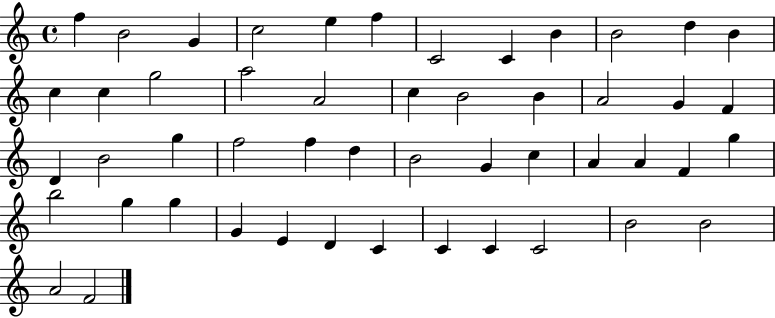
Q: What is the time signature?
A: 4/4